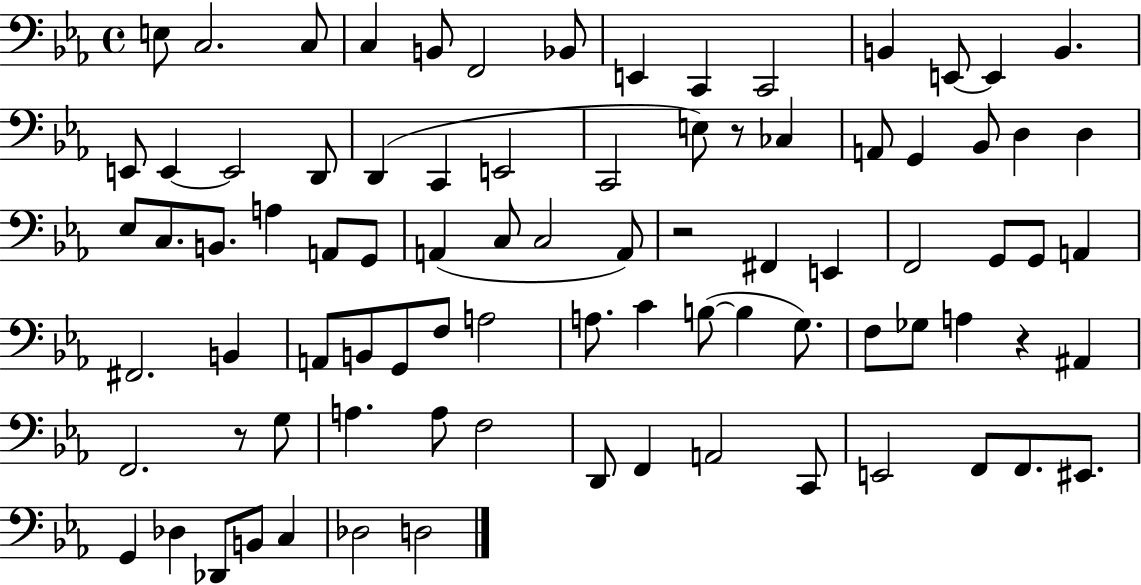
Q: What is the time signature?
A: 4/4